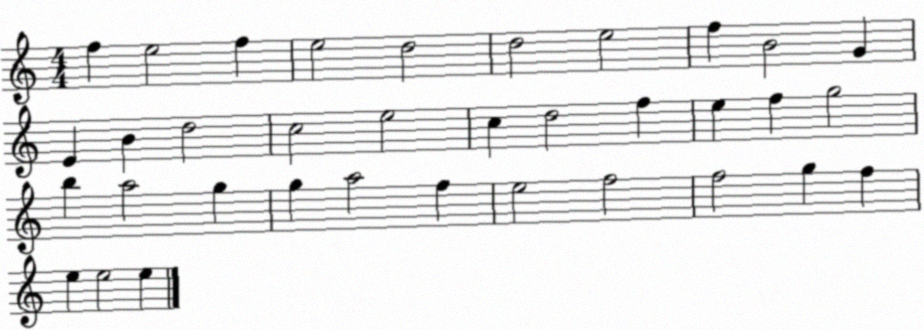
X:1
T:
M:4/4
L:1/8
K:C
f2 e4 f2 | e4 d4 | d4 e4 | f2 B4 G2 |
E2 B2 d4 | c4 e4 | c2 d4 f2 | e2 f2 g4 |
b2 a4 g2 | g2 a4 f2 | e4 f4 | f4 g2 f2 |
e2 e4 e2 |]